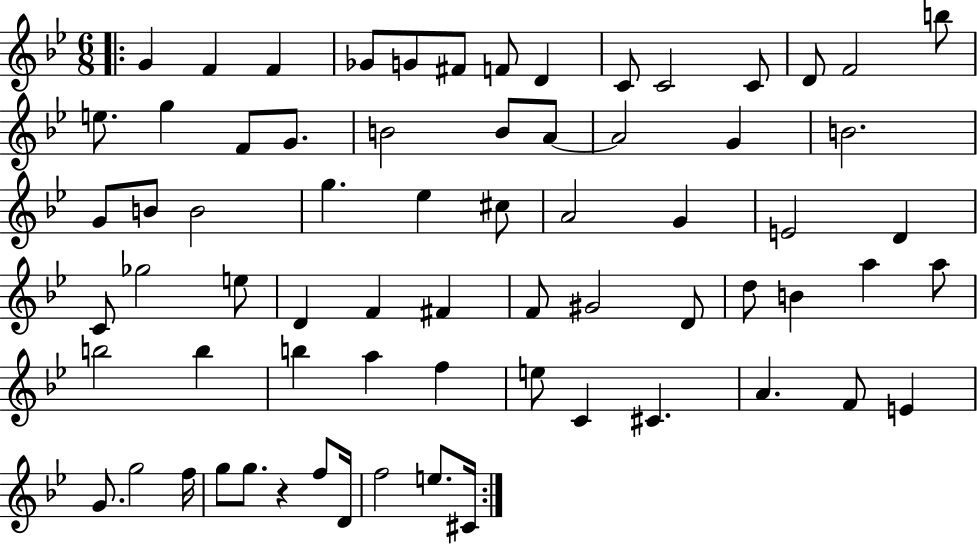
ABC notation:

X:1
T:
M:6/8
L:1/8
K:Bb
|: G2 F2 F2 | _G =G ^F =F D2 | C C4 C | D F4 =b |
=e3/2 g2 F G3/2 | =B4 =B A- | A4 G2 | =B6 |
G =B =B4 | g3 e2 ^c | A4 G2 | =E4 D2 |
C _g4 =e | D2 F2 ^F2 | F ^G4 D | d =B2 a2 a |
=b4 =b2 | =b2 a2 f2 | =e C2 ^C3 | A3 F =E2 |
G3/2 g4 f/2 | g g3/2 z2 f D/2 | f4 =e3/2 ^C/2 :|